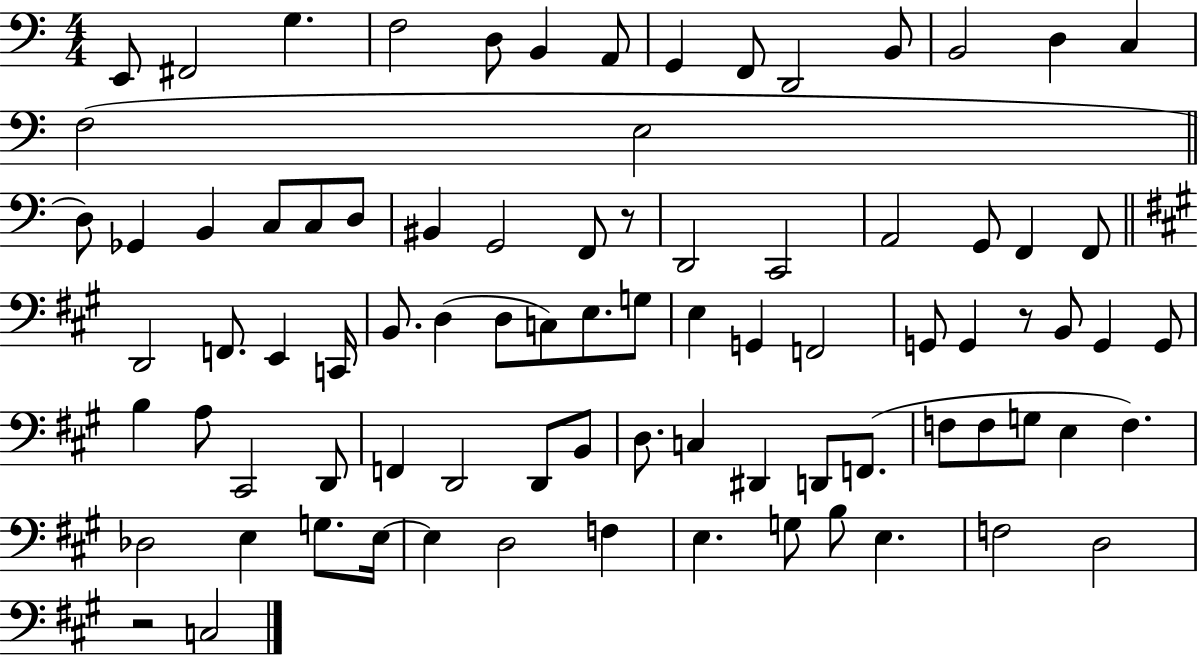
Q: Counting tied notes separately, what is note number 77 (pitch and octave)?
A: B3